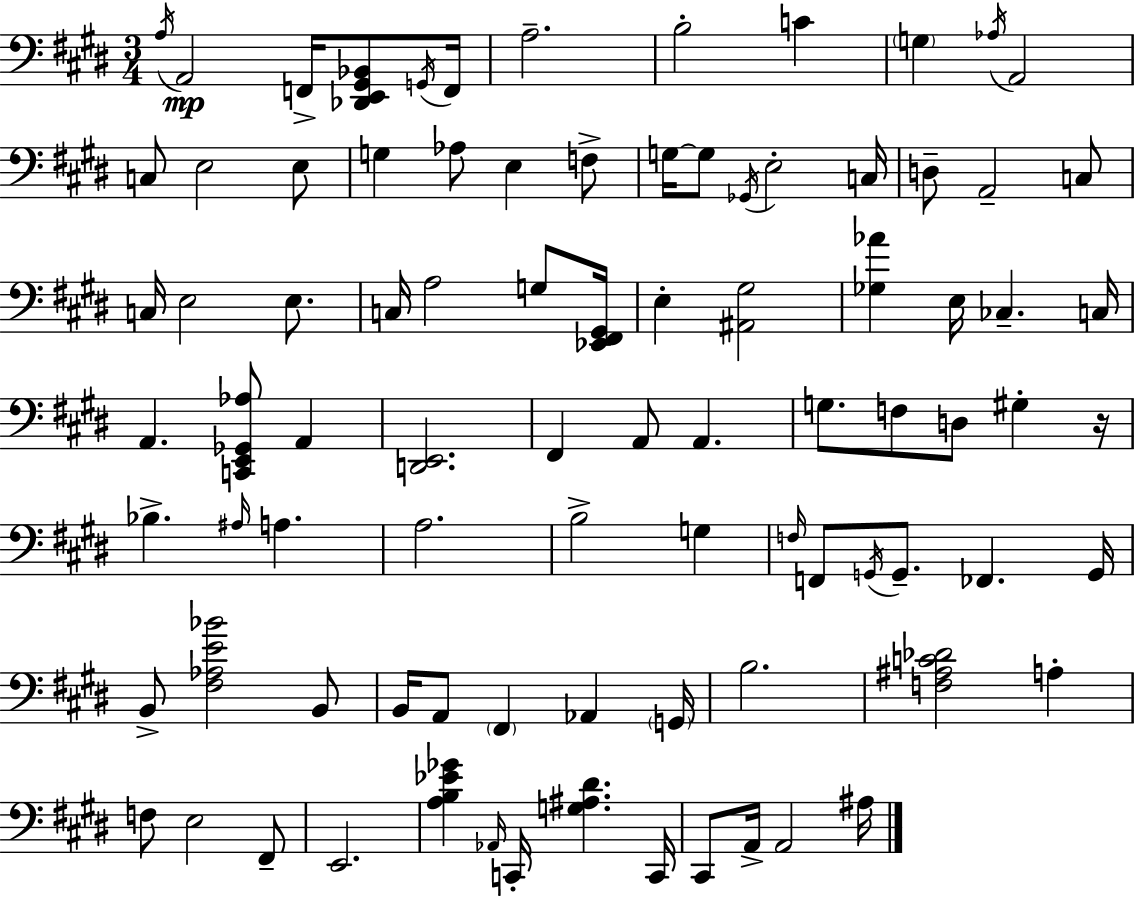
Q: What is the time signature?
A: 3/4